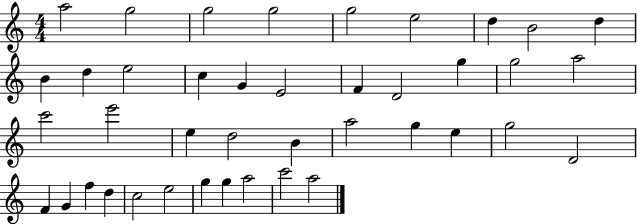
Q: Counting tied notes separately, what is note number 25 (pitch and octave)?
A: B4